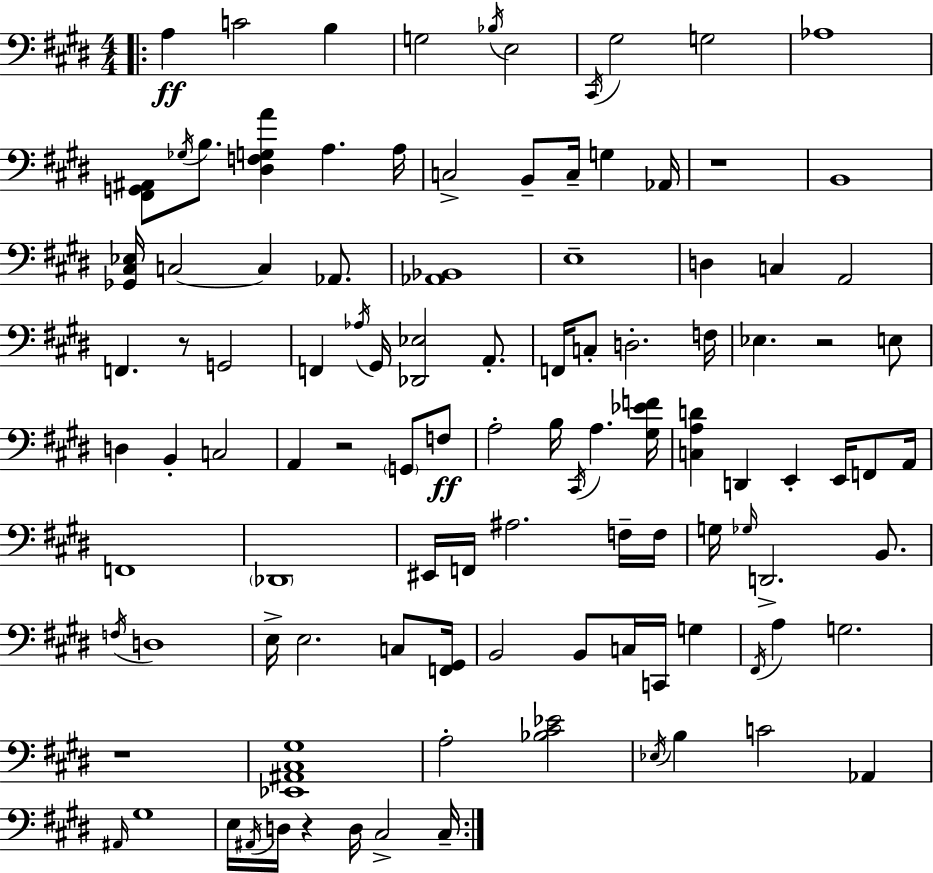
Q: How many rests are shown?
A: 6